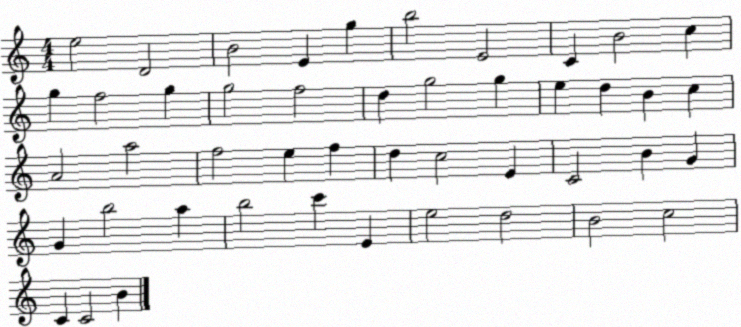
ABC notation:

X:1
T:
M:4/4
L:1/8
K:C
e4 D4 | B4 E2 g2 | b4 E4 | C2 B4 c2 |
g2 f4 g2 | g4 f4 | d2 g4 g2 | e2 d2 B2 c2 |
A4 a4 | f4 e2 f2 | d2 c4 E2 | C4 B2 G2 |
G2 b4 a2 | b4 c'2 E2 | e4 d4 | B4 c4 |
C2 C4 B2 |]